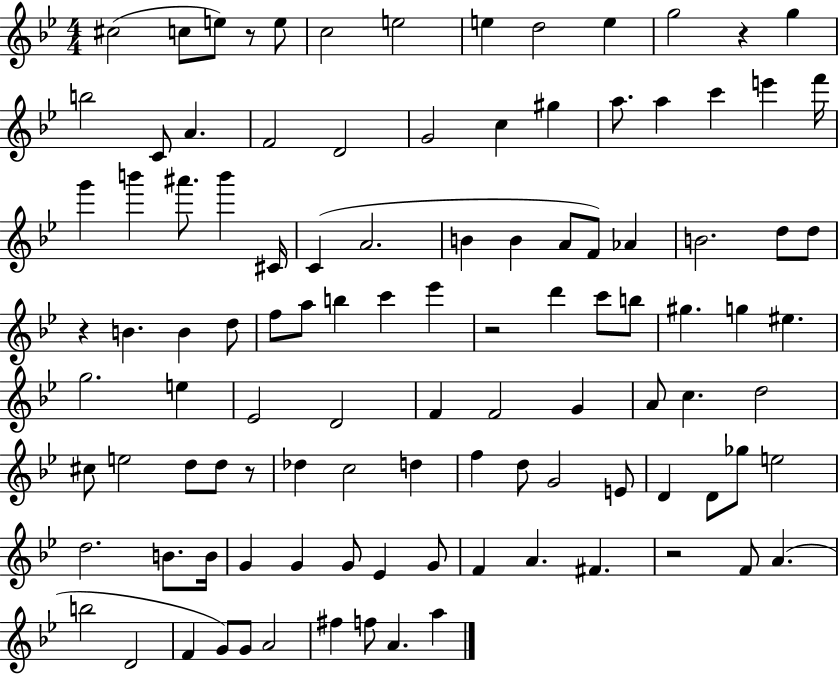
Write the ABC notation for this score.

X:1
T:
M:4/4
L:1/8
K:Bb
(^c4 =c =e) z =e | c4 =e4 | =e2 d4 =e2 | g4 z2 g2 |
=b4 C A3 | F4 D4 | G4 c2 ^g2 | a3/2 a2 c'2 =e'2 f'/2 |
g'2 =b'2 ^a'3/2 =b'2 ^C/2 | (C2 A6 | =B2 =B2 A F) _A2 | =B6 d d |
z2 =B3 =B2 d | f a =b2 c'2 e'2 | z4 d'2 c' =b | ^g3 =g2 ^e3 |
g6 =e2 | E4 D4 | F2 F4 G2 | A c3 d4 |
^c =e4 d d z | _d2 c4 =d2 | f2 d G4 =E | D2 D _g =e4 |
d6 =B3/2 =B/2 | G2 G2 G E2 G | F2 A3 ^F3 | z4 F (A3 |
=b4 D4 | F2 G) G A4 | ^f2 =f A3 a2 |]